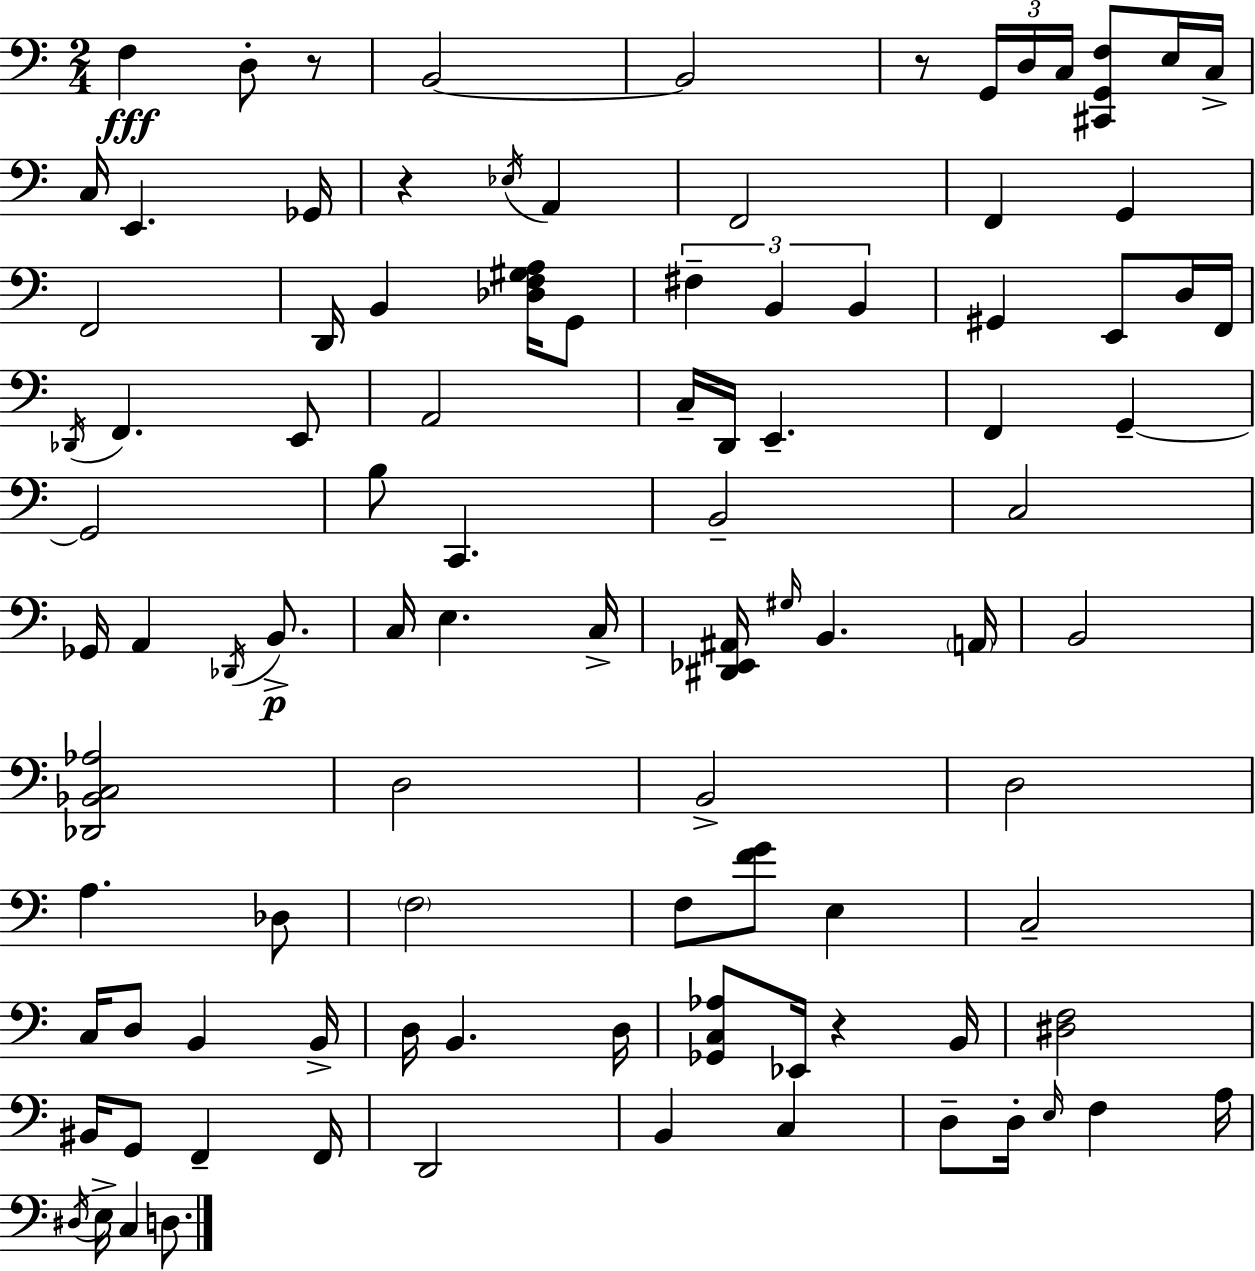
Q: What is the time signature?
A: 2/4